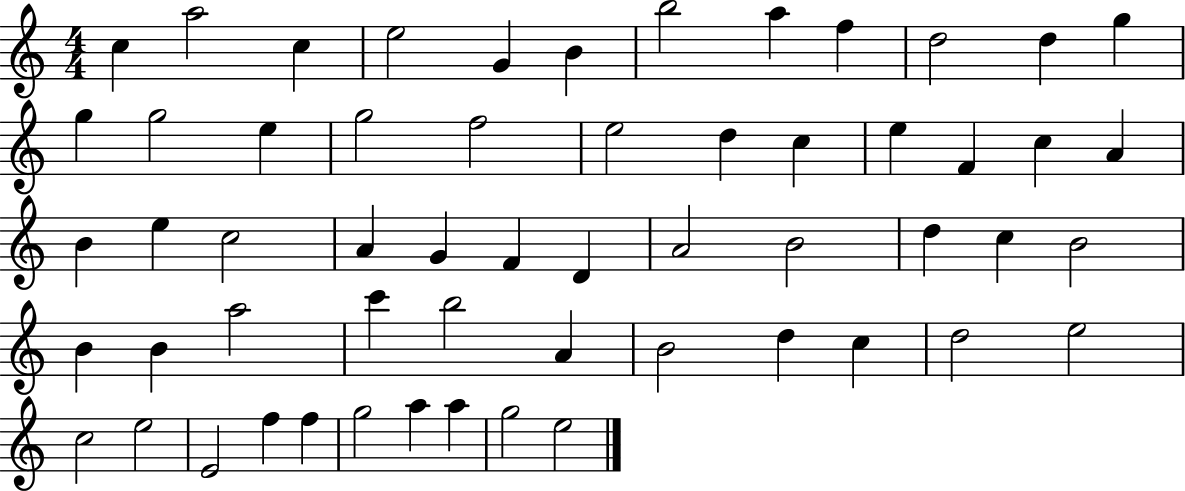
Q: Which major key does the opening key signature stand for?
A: C major